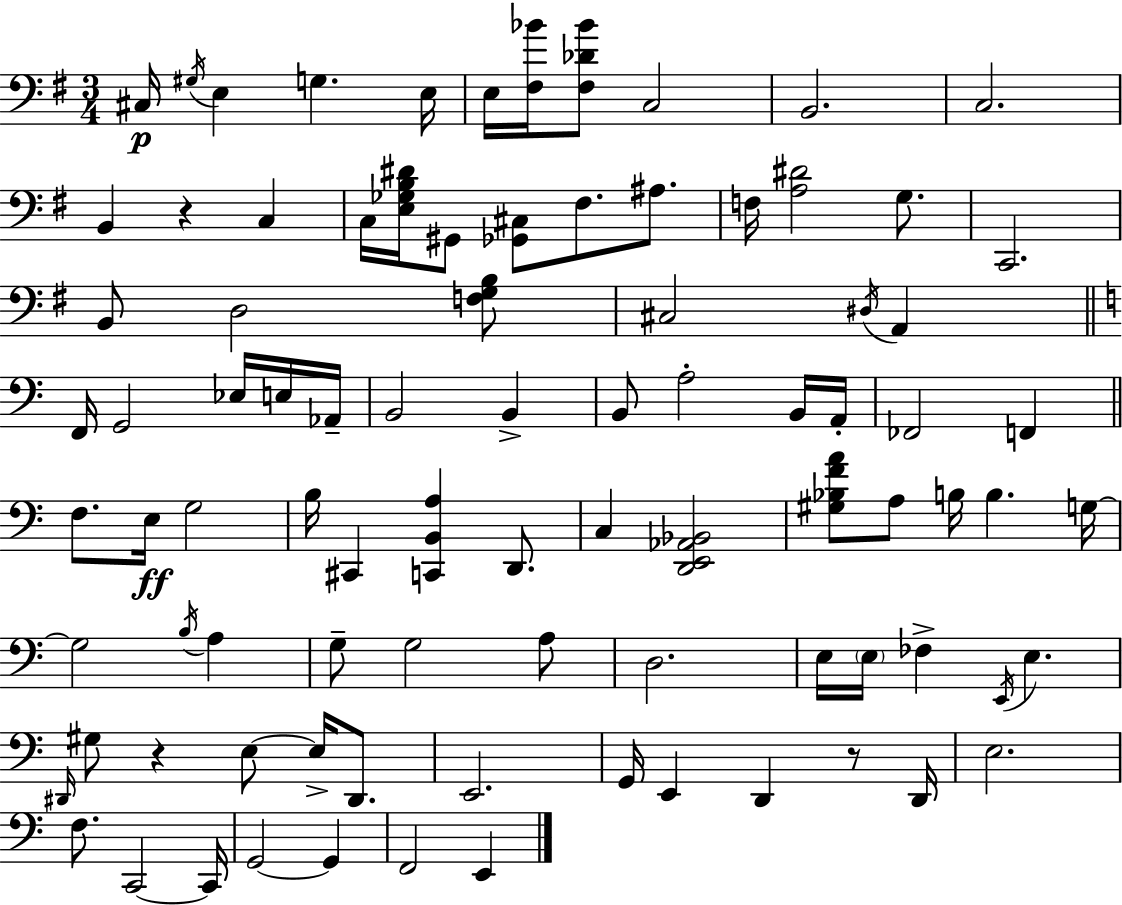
X:1
T:
M:3/4
L:1/8
K:G clef=bass
!p!^C,/2 {/^G,/2} E,2 =G,3 E,/2 | E,/2 [F,_B]/2 [F,_D_B] C,4 | B,,6 | C,6 |
B,,2 z2 C,2 | C,/2 [E,_G,B,^D]/2 ^G,, [_G,,^C,] F,3/2 ^A,3/2 | =F,/2 [A,^D]4 G,3/2 | C,,6 |
B,, D,4 [=F,G,B,] | ^C,4 {/^D,/2} A,,2 ||
K:C clef=bass
F,,/2 G,,4 _E,/2 =E,/2 !tenuto!_A,,/2 | B,,4 !accent!B,,2 | B,, .A,4 B,,/2 .A,,/2 | _F,,4 =F,,2 ||
K:C clef=bass
F,3/2 !ff!E,/2 G,4 | B,/2 ^C,,2 [=C,,B,,A,]2 D,,3/2 | C,2 [D,,E,,_A,,_B,,]4 | [^G,_B,FA] A, =B,/2 =B,3 =G,/2- |
G,4 {/B,/2} A,2 | !tenuto!G, G,4 A, | D,6 | E,/2 E,/2 !accent!_F,2 {/E,,/2} E,3 |
{^D,,/2} ^G, z2 E,- !accent!E,/2 ^D,,3/2 | E,,6 | G,,/2 E,,2 D,,2 z D,,/2 | E,6 |
F,3/2 C,,4- C,,/2 | G,,4- G,,2 | F,,4 E,,2 |]